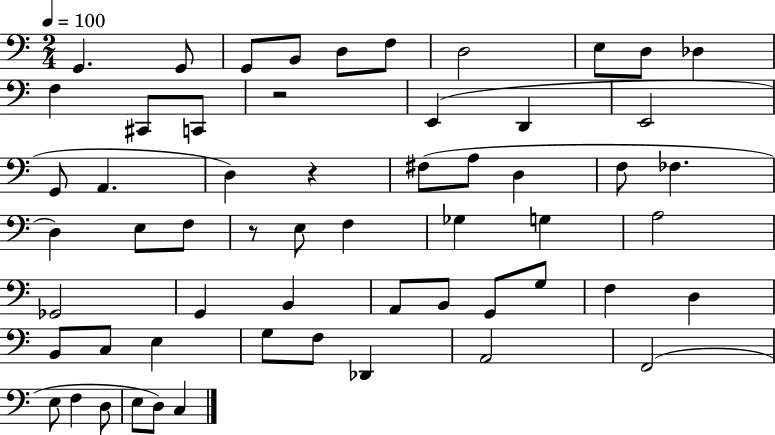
G2/q. G2/e G2/e B2/e D3/e F3/e D3/h E3/e D3/e Db3/q F3/q C#2/e C2/e R/h E2/q D2/q E2/h G2/e A2/q. D3/q R/q F#3/e A3/e D3/q F3/e Fb3/q. D3/q E3/e F3/e R/e E3/e F3/q Gb3/q G3/q A3/h Gb2/h G2/q B2/q A2/e B2/e G2/e G3/e F3/q D3/q B2/e C3/e E3/q G3/e F3/e Db2/q A2/h F2/h E3/e F3/q D3/e E3/e D3/e C3/q